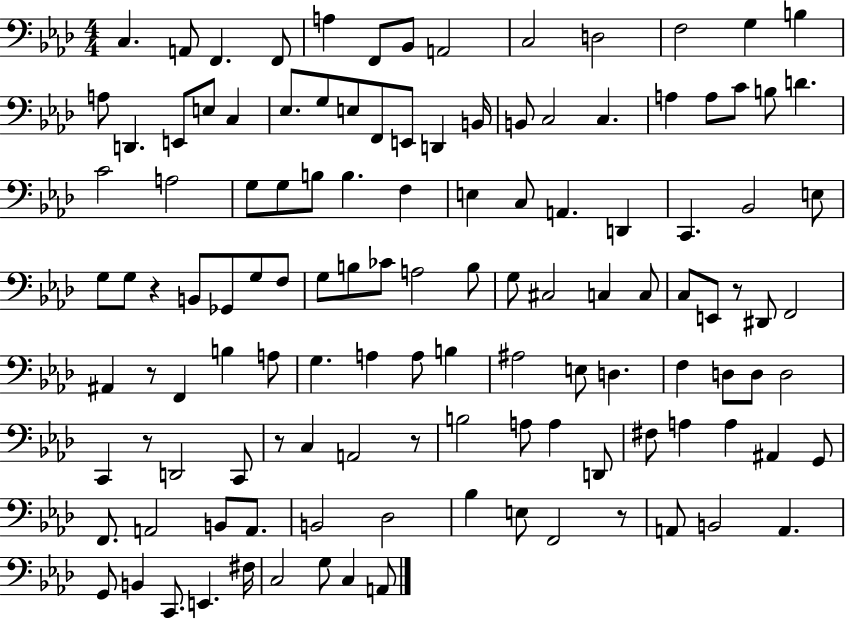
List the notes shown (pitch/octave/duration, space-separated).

C3/q. A2/e F2/q. F2/e A3/q F2/e Bb2/e A2/h C3/h D3/h F3/h G3/q B3/q A3/e D2/q. E2/e E3/e C3/q Eb3/e. G3/e E3/e F2/e E2/e D2/q B2/s B2/e C3/h C3/q. A3/q A3/e C4/e B3/e D4/q. C4/h A3/h G3/e G3/e B3/e B3/q. F3/q E3/q C3/e A2/q. D2/q C2/q. Bb2/h E3/e G3/e G3/e R/q B2/e Gb2/e G3/e F3/e G3/e B3/e Cb4/e A3/h B3/e G3/e C#3/h C3/q C3/e C3/e E2/e R/e D#2/e F2/h A#2/q R/e F2/q B3/q A3/e G3/q. A3/q A3/e B3/q A#3/h E3/e D3/q. F3/q D3/e D3/e D3/h C2/q R/e D2/h C2/e R/e C3/q A2/h R/e B3/h A3/e A3/q D2/e F#3/e A3/q A3/q A#2/q G2/e F2/e. A2/h B2/e A2/e. B2/h Db3/h Bb3/q E3/e F2/h R/e A2/e B2/h A2/q. G2/e B2/q C2/e. E2/q. F#3/s C3/h G3/e C3/q A2/e